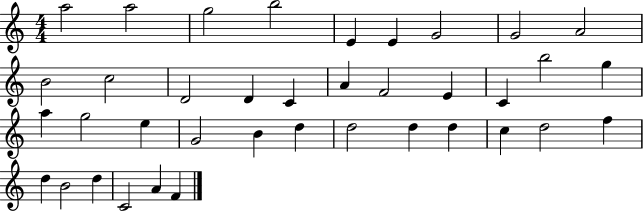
A5/h A5/h G5/h B5/h E4/q E4/q G4/h G4/h A4/h B4/h C5/h D4/h D4/q C4/q A4/q F4/h E4/q C4/q B5/h G5/q A5/q G5/h E5/q G4/h B4/q D5/q D5/h D5/q D5/q C5/q D5/h F5/q D5/q B4/h D5/q C4/h A4/q F4/q